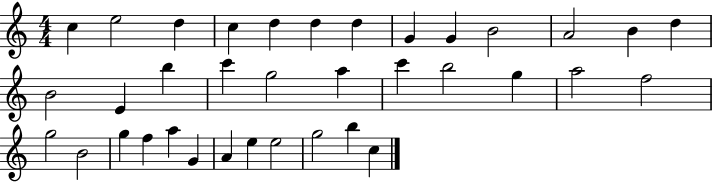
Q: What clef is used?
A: treble